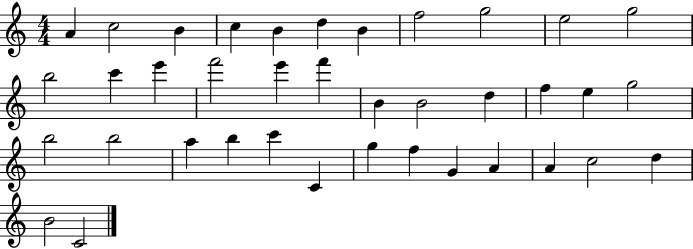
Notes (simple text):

A4/q C5/h B4/q C5/q B4/q D5/q B4/q F5/h G5/h E5/h G5/h B5/h C6/q E6/q F6/h E6/q F6/q B4/q B4/h D5/q F5/q E5/q G5/h B5/h B5/h A5/q B5/q C6/q C4/q G5/q F5/q G4/q A4/q A4/q C5/h D5/q B4/h C4/h